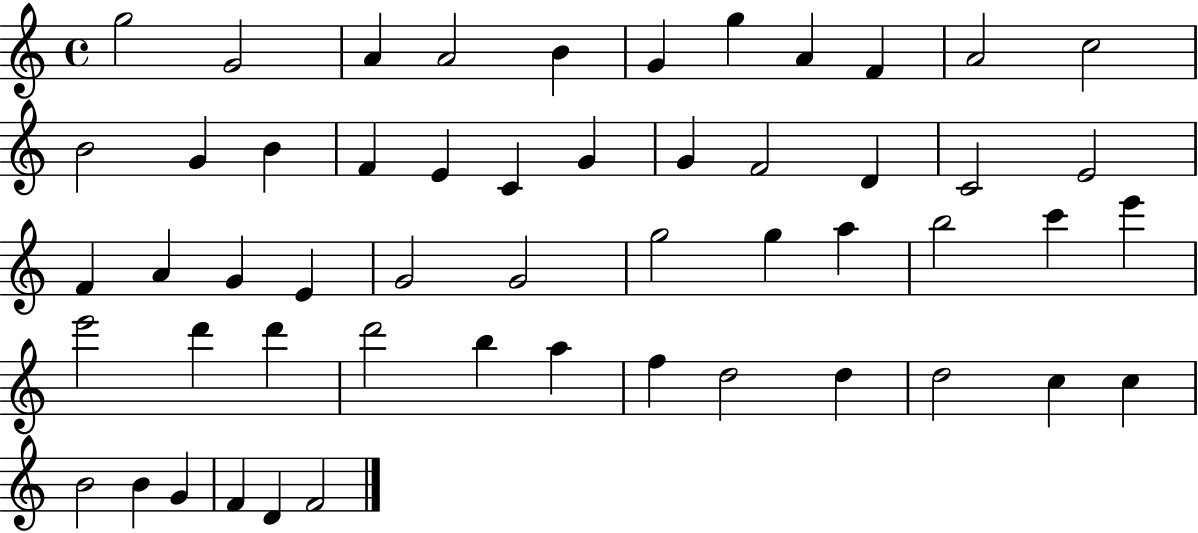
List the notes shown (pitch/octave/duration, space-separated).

G5/h G4/h A4/q A4/h B4/q G4/q G5/q A4/q F4/q A4/h C5/h B4/h G4/q B4/q F4/q E4/q C4/q G4/q G4/q F4/h D4/q C4/h E4/h F4/q A4/q G4/q E4/q G4/h G4/h G5/h G5/q A5/q B5/h C6/q E6/q E6/h D6/q D6/q D6/h B5/q A5/q F5/q D5/h D5/q D5/h C5/q C5/q B4/h B4/q G4/q F4/q D4/q F4/h